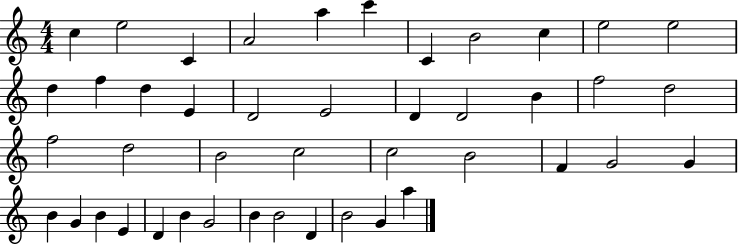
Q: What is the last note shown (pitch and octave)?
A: A5